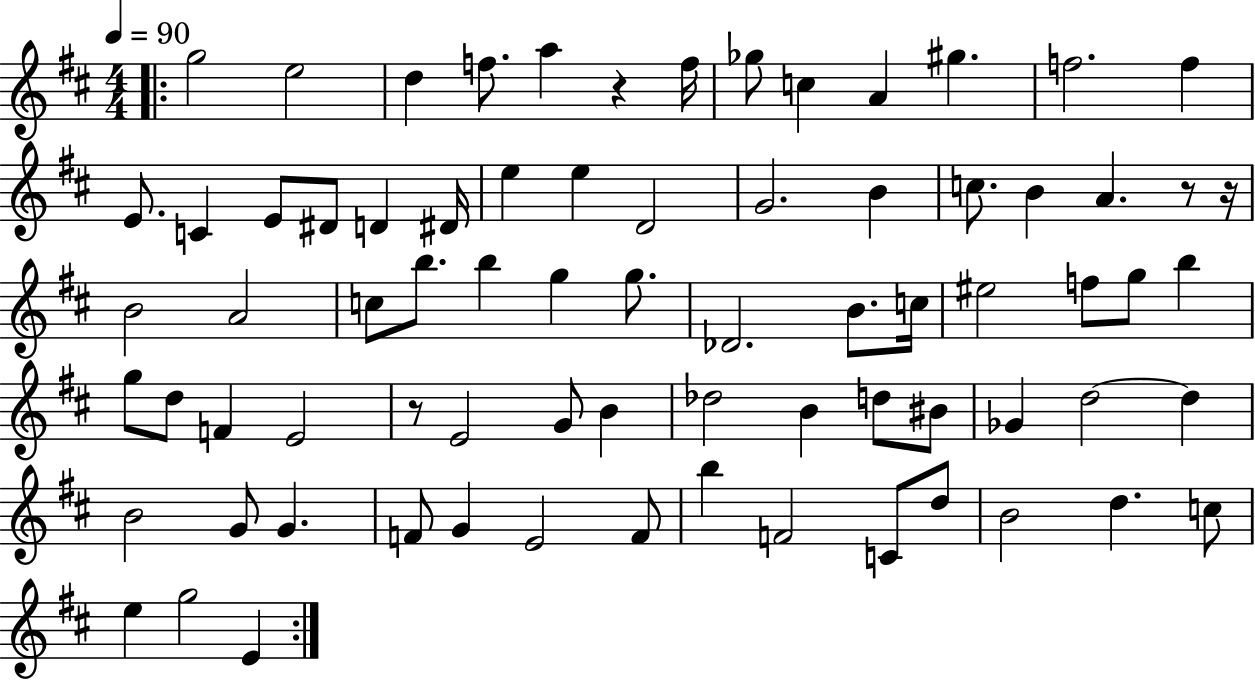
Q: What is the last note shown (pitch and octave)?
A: E4